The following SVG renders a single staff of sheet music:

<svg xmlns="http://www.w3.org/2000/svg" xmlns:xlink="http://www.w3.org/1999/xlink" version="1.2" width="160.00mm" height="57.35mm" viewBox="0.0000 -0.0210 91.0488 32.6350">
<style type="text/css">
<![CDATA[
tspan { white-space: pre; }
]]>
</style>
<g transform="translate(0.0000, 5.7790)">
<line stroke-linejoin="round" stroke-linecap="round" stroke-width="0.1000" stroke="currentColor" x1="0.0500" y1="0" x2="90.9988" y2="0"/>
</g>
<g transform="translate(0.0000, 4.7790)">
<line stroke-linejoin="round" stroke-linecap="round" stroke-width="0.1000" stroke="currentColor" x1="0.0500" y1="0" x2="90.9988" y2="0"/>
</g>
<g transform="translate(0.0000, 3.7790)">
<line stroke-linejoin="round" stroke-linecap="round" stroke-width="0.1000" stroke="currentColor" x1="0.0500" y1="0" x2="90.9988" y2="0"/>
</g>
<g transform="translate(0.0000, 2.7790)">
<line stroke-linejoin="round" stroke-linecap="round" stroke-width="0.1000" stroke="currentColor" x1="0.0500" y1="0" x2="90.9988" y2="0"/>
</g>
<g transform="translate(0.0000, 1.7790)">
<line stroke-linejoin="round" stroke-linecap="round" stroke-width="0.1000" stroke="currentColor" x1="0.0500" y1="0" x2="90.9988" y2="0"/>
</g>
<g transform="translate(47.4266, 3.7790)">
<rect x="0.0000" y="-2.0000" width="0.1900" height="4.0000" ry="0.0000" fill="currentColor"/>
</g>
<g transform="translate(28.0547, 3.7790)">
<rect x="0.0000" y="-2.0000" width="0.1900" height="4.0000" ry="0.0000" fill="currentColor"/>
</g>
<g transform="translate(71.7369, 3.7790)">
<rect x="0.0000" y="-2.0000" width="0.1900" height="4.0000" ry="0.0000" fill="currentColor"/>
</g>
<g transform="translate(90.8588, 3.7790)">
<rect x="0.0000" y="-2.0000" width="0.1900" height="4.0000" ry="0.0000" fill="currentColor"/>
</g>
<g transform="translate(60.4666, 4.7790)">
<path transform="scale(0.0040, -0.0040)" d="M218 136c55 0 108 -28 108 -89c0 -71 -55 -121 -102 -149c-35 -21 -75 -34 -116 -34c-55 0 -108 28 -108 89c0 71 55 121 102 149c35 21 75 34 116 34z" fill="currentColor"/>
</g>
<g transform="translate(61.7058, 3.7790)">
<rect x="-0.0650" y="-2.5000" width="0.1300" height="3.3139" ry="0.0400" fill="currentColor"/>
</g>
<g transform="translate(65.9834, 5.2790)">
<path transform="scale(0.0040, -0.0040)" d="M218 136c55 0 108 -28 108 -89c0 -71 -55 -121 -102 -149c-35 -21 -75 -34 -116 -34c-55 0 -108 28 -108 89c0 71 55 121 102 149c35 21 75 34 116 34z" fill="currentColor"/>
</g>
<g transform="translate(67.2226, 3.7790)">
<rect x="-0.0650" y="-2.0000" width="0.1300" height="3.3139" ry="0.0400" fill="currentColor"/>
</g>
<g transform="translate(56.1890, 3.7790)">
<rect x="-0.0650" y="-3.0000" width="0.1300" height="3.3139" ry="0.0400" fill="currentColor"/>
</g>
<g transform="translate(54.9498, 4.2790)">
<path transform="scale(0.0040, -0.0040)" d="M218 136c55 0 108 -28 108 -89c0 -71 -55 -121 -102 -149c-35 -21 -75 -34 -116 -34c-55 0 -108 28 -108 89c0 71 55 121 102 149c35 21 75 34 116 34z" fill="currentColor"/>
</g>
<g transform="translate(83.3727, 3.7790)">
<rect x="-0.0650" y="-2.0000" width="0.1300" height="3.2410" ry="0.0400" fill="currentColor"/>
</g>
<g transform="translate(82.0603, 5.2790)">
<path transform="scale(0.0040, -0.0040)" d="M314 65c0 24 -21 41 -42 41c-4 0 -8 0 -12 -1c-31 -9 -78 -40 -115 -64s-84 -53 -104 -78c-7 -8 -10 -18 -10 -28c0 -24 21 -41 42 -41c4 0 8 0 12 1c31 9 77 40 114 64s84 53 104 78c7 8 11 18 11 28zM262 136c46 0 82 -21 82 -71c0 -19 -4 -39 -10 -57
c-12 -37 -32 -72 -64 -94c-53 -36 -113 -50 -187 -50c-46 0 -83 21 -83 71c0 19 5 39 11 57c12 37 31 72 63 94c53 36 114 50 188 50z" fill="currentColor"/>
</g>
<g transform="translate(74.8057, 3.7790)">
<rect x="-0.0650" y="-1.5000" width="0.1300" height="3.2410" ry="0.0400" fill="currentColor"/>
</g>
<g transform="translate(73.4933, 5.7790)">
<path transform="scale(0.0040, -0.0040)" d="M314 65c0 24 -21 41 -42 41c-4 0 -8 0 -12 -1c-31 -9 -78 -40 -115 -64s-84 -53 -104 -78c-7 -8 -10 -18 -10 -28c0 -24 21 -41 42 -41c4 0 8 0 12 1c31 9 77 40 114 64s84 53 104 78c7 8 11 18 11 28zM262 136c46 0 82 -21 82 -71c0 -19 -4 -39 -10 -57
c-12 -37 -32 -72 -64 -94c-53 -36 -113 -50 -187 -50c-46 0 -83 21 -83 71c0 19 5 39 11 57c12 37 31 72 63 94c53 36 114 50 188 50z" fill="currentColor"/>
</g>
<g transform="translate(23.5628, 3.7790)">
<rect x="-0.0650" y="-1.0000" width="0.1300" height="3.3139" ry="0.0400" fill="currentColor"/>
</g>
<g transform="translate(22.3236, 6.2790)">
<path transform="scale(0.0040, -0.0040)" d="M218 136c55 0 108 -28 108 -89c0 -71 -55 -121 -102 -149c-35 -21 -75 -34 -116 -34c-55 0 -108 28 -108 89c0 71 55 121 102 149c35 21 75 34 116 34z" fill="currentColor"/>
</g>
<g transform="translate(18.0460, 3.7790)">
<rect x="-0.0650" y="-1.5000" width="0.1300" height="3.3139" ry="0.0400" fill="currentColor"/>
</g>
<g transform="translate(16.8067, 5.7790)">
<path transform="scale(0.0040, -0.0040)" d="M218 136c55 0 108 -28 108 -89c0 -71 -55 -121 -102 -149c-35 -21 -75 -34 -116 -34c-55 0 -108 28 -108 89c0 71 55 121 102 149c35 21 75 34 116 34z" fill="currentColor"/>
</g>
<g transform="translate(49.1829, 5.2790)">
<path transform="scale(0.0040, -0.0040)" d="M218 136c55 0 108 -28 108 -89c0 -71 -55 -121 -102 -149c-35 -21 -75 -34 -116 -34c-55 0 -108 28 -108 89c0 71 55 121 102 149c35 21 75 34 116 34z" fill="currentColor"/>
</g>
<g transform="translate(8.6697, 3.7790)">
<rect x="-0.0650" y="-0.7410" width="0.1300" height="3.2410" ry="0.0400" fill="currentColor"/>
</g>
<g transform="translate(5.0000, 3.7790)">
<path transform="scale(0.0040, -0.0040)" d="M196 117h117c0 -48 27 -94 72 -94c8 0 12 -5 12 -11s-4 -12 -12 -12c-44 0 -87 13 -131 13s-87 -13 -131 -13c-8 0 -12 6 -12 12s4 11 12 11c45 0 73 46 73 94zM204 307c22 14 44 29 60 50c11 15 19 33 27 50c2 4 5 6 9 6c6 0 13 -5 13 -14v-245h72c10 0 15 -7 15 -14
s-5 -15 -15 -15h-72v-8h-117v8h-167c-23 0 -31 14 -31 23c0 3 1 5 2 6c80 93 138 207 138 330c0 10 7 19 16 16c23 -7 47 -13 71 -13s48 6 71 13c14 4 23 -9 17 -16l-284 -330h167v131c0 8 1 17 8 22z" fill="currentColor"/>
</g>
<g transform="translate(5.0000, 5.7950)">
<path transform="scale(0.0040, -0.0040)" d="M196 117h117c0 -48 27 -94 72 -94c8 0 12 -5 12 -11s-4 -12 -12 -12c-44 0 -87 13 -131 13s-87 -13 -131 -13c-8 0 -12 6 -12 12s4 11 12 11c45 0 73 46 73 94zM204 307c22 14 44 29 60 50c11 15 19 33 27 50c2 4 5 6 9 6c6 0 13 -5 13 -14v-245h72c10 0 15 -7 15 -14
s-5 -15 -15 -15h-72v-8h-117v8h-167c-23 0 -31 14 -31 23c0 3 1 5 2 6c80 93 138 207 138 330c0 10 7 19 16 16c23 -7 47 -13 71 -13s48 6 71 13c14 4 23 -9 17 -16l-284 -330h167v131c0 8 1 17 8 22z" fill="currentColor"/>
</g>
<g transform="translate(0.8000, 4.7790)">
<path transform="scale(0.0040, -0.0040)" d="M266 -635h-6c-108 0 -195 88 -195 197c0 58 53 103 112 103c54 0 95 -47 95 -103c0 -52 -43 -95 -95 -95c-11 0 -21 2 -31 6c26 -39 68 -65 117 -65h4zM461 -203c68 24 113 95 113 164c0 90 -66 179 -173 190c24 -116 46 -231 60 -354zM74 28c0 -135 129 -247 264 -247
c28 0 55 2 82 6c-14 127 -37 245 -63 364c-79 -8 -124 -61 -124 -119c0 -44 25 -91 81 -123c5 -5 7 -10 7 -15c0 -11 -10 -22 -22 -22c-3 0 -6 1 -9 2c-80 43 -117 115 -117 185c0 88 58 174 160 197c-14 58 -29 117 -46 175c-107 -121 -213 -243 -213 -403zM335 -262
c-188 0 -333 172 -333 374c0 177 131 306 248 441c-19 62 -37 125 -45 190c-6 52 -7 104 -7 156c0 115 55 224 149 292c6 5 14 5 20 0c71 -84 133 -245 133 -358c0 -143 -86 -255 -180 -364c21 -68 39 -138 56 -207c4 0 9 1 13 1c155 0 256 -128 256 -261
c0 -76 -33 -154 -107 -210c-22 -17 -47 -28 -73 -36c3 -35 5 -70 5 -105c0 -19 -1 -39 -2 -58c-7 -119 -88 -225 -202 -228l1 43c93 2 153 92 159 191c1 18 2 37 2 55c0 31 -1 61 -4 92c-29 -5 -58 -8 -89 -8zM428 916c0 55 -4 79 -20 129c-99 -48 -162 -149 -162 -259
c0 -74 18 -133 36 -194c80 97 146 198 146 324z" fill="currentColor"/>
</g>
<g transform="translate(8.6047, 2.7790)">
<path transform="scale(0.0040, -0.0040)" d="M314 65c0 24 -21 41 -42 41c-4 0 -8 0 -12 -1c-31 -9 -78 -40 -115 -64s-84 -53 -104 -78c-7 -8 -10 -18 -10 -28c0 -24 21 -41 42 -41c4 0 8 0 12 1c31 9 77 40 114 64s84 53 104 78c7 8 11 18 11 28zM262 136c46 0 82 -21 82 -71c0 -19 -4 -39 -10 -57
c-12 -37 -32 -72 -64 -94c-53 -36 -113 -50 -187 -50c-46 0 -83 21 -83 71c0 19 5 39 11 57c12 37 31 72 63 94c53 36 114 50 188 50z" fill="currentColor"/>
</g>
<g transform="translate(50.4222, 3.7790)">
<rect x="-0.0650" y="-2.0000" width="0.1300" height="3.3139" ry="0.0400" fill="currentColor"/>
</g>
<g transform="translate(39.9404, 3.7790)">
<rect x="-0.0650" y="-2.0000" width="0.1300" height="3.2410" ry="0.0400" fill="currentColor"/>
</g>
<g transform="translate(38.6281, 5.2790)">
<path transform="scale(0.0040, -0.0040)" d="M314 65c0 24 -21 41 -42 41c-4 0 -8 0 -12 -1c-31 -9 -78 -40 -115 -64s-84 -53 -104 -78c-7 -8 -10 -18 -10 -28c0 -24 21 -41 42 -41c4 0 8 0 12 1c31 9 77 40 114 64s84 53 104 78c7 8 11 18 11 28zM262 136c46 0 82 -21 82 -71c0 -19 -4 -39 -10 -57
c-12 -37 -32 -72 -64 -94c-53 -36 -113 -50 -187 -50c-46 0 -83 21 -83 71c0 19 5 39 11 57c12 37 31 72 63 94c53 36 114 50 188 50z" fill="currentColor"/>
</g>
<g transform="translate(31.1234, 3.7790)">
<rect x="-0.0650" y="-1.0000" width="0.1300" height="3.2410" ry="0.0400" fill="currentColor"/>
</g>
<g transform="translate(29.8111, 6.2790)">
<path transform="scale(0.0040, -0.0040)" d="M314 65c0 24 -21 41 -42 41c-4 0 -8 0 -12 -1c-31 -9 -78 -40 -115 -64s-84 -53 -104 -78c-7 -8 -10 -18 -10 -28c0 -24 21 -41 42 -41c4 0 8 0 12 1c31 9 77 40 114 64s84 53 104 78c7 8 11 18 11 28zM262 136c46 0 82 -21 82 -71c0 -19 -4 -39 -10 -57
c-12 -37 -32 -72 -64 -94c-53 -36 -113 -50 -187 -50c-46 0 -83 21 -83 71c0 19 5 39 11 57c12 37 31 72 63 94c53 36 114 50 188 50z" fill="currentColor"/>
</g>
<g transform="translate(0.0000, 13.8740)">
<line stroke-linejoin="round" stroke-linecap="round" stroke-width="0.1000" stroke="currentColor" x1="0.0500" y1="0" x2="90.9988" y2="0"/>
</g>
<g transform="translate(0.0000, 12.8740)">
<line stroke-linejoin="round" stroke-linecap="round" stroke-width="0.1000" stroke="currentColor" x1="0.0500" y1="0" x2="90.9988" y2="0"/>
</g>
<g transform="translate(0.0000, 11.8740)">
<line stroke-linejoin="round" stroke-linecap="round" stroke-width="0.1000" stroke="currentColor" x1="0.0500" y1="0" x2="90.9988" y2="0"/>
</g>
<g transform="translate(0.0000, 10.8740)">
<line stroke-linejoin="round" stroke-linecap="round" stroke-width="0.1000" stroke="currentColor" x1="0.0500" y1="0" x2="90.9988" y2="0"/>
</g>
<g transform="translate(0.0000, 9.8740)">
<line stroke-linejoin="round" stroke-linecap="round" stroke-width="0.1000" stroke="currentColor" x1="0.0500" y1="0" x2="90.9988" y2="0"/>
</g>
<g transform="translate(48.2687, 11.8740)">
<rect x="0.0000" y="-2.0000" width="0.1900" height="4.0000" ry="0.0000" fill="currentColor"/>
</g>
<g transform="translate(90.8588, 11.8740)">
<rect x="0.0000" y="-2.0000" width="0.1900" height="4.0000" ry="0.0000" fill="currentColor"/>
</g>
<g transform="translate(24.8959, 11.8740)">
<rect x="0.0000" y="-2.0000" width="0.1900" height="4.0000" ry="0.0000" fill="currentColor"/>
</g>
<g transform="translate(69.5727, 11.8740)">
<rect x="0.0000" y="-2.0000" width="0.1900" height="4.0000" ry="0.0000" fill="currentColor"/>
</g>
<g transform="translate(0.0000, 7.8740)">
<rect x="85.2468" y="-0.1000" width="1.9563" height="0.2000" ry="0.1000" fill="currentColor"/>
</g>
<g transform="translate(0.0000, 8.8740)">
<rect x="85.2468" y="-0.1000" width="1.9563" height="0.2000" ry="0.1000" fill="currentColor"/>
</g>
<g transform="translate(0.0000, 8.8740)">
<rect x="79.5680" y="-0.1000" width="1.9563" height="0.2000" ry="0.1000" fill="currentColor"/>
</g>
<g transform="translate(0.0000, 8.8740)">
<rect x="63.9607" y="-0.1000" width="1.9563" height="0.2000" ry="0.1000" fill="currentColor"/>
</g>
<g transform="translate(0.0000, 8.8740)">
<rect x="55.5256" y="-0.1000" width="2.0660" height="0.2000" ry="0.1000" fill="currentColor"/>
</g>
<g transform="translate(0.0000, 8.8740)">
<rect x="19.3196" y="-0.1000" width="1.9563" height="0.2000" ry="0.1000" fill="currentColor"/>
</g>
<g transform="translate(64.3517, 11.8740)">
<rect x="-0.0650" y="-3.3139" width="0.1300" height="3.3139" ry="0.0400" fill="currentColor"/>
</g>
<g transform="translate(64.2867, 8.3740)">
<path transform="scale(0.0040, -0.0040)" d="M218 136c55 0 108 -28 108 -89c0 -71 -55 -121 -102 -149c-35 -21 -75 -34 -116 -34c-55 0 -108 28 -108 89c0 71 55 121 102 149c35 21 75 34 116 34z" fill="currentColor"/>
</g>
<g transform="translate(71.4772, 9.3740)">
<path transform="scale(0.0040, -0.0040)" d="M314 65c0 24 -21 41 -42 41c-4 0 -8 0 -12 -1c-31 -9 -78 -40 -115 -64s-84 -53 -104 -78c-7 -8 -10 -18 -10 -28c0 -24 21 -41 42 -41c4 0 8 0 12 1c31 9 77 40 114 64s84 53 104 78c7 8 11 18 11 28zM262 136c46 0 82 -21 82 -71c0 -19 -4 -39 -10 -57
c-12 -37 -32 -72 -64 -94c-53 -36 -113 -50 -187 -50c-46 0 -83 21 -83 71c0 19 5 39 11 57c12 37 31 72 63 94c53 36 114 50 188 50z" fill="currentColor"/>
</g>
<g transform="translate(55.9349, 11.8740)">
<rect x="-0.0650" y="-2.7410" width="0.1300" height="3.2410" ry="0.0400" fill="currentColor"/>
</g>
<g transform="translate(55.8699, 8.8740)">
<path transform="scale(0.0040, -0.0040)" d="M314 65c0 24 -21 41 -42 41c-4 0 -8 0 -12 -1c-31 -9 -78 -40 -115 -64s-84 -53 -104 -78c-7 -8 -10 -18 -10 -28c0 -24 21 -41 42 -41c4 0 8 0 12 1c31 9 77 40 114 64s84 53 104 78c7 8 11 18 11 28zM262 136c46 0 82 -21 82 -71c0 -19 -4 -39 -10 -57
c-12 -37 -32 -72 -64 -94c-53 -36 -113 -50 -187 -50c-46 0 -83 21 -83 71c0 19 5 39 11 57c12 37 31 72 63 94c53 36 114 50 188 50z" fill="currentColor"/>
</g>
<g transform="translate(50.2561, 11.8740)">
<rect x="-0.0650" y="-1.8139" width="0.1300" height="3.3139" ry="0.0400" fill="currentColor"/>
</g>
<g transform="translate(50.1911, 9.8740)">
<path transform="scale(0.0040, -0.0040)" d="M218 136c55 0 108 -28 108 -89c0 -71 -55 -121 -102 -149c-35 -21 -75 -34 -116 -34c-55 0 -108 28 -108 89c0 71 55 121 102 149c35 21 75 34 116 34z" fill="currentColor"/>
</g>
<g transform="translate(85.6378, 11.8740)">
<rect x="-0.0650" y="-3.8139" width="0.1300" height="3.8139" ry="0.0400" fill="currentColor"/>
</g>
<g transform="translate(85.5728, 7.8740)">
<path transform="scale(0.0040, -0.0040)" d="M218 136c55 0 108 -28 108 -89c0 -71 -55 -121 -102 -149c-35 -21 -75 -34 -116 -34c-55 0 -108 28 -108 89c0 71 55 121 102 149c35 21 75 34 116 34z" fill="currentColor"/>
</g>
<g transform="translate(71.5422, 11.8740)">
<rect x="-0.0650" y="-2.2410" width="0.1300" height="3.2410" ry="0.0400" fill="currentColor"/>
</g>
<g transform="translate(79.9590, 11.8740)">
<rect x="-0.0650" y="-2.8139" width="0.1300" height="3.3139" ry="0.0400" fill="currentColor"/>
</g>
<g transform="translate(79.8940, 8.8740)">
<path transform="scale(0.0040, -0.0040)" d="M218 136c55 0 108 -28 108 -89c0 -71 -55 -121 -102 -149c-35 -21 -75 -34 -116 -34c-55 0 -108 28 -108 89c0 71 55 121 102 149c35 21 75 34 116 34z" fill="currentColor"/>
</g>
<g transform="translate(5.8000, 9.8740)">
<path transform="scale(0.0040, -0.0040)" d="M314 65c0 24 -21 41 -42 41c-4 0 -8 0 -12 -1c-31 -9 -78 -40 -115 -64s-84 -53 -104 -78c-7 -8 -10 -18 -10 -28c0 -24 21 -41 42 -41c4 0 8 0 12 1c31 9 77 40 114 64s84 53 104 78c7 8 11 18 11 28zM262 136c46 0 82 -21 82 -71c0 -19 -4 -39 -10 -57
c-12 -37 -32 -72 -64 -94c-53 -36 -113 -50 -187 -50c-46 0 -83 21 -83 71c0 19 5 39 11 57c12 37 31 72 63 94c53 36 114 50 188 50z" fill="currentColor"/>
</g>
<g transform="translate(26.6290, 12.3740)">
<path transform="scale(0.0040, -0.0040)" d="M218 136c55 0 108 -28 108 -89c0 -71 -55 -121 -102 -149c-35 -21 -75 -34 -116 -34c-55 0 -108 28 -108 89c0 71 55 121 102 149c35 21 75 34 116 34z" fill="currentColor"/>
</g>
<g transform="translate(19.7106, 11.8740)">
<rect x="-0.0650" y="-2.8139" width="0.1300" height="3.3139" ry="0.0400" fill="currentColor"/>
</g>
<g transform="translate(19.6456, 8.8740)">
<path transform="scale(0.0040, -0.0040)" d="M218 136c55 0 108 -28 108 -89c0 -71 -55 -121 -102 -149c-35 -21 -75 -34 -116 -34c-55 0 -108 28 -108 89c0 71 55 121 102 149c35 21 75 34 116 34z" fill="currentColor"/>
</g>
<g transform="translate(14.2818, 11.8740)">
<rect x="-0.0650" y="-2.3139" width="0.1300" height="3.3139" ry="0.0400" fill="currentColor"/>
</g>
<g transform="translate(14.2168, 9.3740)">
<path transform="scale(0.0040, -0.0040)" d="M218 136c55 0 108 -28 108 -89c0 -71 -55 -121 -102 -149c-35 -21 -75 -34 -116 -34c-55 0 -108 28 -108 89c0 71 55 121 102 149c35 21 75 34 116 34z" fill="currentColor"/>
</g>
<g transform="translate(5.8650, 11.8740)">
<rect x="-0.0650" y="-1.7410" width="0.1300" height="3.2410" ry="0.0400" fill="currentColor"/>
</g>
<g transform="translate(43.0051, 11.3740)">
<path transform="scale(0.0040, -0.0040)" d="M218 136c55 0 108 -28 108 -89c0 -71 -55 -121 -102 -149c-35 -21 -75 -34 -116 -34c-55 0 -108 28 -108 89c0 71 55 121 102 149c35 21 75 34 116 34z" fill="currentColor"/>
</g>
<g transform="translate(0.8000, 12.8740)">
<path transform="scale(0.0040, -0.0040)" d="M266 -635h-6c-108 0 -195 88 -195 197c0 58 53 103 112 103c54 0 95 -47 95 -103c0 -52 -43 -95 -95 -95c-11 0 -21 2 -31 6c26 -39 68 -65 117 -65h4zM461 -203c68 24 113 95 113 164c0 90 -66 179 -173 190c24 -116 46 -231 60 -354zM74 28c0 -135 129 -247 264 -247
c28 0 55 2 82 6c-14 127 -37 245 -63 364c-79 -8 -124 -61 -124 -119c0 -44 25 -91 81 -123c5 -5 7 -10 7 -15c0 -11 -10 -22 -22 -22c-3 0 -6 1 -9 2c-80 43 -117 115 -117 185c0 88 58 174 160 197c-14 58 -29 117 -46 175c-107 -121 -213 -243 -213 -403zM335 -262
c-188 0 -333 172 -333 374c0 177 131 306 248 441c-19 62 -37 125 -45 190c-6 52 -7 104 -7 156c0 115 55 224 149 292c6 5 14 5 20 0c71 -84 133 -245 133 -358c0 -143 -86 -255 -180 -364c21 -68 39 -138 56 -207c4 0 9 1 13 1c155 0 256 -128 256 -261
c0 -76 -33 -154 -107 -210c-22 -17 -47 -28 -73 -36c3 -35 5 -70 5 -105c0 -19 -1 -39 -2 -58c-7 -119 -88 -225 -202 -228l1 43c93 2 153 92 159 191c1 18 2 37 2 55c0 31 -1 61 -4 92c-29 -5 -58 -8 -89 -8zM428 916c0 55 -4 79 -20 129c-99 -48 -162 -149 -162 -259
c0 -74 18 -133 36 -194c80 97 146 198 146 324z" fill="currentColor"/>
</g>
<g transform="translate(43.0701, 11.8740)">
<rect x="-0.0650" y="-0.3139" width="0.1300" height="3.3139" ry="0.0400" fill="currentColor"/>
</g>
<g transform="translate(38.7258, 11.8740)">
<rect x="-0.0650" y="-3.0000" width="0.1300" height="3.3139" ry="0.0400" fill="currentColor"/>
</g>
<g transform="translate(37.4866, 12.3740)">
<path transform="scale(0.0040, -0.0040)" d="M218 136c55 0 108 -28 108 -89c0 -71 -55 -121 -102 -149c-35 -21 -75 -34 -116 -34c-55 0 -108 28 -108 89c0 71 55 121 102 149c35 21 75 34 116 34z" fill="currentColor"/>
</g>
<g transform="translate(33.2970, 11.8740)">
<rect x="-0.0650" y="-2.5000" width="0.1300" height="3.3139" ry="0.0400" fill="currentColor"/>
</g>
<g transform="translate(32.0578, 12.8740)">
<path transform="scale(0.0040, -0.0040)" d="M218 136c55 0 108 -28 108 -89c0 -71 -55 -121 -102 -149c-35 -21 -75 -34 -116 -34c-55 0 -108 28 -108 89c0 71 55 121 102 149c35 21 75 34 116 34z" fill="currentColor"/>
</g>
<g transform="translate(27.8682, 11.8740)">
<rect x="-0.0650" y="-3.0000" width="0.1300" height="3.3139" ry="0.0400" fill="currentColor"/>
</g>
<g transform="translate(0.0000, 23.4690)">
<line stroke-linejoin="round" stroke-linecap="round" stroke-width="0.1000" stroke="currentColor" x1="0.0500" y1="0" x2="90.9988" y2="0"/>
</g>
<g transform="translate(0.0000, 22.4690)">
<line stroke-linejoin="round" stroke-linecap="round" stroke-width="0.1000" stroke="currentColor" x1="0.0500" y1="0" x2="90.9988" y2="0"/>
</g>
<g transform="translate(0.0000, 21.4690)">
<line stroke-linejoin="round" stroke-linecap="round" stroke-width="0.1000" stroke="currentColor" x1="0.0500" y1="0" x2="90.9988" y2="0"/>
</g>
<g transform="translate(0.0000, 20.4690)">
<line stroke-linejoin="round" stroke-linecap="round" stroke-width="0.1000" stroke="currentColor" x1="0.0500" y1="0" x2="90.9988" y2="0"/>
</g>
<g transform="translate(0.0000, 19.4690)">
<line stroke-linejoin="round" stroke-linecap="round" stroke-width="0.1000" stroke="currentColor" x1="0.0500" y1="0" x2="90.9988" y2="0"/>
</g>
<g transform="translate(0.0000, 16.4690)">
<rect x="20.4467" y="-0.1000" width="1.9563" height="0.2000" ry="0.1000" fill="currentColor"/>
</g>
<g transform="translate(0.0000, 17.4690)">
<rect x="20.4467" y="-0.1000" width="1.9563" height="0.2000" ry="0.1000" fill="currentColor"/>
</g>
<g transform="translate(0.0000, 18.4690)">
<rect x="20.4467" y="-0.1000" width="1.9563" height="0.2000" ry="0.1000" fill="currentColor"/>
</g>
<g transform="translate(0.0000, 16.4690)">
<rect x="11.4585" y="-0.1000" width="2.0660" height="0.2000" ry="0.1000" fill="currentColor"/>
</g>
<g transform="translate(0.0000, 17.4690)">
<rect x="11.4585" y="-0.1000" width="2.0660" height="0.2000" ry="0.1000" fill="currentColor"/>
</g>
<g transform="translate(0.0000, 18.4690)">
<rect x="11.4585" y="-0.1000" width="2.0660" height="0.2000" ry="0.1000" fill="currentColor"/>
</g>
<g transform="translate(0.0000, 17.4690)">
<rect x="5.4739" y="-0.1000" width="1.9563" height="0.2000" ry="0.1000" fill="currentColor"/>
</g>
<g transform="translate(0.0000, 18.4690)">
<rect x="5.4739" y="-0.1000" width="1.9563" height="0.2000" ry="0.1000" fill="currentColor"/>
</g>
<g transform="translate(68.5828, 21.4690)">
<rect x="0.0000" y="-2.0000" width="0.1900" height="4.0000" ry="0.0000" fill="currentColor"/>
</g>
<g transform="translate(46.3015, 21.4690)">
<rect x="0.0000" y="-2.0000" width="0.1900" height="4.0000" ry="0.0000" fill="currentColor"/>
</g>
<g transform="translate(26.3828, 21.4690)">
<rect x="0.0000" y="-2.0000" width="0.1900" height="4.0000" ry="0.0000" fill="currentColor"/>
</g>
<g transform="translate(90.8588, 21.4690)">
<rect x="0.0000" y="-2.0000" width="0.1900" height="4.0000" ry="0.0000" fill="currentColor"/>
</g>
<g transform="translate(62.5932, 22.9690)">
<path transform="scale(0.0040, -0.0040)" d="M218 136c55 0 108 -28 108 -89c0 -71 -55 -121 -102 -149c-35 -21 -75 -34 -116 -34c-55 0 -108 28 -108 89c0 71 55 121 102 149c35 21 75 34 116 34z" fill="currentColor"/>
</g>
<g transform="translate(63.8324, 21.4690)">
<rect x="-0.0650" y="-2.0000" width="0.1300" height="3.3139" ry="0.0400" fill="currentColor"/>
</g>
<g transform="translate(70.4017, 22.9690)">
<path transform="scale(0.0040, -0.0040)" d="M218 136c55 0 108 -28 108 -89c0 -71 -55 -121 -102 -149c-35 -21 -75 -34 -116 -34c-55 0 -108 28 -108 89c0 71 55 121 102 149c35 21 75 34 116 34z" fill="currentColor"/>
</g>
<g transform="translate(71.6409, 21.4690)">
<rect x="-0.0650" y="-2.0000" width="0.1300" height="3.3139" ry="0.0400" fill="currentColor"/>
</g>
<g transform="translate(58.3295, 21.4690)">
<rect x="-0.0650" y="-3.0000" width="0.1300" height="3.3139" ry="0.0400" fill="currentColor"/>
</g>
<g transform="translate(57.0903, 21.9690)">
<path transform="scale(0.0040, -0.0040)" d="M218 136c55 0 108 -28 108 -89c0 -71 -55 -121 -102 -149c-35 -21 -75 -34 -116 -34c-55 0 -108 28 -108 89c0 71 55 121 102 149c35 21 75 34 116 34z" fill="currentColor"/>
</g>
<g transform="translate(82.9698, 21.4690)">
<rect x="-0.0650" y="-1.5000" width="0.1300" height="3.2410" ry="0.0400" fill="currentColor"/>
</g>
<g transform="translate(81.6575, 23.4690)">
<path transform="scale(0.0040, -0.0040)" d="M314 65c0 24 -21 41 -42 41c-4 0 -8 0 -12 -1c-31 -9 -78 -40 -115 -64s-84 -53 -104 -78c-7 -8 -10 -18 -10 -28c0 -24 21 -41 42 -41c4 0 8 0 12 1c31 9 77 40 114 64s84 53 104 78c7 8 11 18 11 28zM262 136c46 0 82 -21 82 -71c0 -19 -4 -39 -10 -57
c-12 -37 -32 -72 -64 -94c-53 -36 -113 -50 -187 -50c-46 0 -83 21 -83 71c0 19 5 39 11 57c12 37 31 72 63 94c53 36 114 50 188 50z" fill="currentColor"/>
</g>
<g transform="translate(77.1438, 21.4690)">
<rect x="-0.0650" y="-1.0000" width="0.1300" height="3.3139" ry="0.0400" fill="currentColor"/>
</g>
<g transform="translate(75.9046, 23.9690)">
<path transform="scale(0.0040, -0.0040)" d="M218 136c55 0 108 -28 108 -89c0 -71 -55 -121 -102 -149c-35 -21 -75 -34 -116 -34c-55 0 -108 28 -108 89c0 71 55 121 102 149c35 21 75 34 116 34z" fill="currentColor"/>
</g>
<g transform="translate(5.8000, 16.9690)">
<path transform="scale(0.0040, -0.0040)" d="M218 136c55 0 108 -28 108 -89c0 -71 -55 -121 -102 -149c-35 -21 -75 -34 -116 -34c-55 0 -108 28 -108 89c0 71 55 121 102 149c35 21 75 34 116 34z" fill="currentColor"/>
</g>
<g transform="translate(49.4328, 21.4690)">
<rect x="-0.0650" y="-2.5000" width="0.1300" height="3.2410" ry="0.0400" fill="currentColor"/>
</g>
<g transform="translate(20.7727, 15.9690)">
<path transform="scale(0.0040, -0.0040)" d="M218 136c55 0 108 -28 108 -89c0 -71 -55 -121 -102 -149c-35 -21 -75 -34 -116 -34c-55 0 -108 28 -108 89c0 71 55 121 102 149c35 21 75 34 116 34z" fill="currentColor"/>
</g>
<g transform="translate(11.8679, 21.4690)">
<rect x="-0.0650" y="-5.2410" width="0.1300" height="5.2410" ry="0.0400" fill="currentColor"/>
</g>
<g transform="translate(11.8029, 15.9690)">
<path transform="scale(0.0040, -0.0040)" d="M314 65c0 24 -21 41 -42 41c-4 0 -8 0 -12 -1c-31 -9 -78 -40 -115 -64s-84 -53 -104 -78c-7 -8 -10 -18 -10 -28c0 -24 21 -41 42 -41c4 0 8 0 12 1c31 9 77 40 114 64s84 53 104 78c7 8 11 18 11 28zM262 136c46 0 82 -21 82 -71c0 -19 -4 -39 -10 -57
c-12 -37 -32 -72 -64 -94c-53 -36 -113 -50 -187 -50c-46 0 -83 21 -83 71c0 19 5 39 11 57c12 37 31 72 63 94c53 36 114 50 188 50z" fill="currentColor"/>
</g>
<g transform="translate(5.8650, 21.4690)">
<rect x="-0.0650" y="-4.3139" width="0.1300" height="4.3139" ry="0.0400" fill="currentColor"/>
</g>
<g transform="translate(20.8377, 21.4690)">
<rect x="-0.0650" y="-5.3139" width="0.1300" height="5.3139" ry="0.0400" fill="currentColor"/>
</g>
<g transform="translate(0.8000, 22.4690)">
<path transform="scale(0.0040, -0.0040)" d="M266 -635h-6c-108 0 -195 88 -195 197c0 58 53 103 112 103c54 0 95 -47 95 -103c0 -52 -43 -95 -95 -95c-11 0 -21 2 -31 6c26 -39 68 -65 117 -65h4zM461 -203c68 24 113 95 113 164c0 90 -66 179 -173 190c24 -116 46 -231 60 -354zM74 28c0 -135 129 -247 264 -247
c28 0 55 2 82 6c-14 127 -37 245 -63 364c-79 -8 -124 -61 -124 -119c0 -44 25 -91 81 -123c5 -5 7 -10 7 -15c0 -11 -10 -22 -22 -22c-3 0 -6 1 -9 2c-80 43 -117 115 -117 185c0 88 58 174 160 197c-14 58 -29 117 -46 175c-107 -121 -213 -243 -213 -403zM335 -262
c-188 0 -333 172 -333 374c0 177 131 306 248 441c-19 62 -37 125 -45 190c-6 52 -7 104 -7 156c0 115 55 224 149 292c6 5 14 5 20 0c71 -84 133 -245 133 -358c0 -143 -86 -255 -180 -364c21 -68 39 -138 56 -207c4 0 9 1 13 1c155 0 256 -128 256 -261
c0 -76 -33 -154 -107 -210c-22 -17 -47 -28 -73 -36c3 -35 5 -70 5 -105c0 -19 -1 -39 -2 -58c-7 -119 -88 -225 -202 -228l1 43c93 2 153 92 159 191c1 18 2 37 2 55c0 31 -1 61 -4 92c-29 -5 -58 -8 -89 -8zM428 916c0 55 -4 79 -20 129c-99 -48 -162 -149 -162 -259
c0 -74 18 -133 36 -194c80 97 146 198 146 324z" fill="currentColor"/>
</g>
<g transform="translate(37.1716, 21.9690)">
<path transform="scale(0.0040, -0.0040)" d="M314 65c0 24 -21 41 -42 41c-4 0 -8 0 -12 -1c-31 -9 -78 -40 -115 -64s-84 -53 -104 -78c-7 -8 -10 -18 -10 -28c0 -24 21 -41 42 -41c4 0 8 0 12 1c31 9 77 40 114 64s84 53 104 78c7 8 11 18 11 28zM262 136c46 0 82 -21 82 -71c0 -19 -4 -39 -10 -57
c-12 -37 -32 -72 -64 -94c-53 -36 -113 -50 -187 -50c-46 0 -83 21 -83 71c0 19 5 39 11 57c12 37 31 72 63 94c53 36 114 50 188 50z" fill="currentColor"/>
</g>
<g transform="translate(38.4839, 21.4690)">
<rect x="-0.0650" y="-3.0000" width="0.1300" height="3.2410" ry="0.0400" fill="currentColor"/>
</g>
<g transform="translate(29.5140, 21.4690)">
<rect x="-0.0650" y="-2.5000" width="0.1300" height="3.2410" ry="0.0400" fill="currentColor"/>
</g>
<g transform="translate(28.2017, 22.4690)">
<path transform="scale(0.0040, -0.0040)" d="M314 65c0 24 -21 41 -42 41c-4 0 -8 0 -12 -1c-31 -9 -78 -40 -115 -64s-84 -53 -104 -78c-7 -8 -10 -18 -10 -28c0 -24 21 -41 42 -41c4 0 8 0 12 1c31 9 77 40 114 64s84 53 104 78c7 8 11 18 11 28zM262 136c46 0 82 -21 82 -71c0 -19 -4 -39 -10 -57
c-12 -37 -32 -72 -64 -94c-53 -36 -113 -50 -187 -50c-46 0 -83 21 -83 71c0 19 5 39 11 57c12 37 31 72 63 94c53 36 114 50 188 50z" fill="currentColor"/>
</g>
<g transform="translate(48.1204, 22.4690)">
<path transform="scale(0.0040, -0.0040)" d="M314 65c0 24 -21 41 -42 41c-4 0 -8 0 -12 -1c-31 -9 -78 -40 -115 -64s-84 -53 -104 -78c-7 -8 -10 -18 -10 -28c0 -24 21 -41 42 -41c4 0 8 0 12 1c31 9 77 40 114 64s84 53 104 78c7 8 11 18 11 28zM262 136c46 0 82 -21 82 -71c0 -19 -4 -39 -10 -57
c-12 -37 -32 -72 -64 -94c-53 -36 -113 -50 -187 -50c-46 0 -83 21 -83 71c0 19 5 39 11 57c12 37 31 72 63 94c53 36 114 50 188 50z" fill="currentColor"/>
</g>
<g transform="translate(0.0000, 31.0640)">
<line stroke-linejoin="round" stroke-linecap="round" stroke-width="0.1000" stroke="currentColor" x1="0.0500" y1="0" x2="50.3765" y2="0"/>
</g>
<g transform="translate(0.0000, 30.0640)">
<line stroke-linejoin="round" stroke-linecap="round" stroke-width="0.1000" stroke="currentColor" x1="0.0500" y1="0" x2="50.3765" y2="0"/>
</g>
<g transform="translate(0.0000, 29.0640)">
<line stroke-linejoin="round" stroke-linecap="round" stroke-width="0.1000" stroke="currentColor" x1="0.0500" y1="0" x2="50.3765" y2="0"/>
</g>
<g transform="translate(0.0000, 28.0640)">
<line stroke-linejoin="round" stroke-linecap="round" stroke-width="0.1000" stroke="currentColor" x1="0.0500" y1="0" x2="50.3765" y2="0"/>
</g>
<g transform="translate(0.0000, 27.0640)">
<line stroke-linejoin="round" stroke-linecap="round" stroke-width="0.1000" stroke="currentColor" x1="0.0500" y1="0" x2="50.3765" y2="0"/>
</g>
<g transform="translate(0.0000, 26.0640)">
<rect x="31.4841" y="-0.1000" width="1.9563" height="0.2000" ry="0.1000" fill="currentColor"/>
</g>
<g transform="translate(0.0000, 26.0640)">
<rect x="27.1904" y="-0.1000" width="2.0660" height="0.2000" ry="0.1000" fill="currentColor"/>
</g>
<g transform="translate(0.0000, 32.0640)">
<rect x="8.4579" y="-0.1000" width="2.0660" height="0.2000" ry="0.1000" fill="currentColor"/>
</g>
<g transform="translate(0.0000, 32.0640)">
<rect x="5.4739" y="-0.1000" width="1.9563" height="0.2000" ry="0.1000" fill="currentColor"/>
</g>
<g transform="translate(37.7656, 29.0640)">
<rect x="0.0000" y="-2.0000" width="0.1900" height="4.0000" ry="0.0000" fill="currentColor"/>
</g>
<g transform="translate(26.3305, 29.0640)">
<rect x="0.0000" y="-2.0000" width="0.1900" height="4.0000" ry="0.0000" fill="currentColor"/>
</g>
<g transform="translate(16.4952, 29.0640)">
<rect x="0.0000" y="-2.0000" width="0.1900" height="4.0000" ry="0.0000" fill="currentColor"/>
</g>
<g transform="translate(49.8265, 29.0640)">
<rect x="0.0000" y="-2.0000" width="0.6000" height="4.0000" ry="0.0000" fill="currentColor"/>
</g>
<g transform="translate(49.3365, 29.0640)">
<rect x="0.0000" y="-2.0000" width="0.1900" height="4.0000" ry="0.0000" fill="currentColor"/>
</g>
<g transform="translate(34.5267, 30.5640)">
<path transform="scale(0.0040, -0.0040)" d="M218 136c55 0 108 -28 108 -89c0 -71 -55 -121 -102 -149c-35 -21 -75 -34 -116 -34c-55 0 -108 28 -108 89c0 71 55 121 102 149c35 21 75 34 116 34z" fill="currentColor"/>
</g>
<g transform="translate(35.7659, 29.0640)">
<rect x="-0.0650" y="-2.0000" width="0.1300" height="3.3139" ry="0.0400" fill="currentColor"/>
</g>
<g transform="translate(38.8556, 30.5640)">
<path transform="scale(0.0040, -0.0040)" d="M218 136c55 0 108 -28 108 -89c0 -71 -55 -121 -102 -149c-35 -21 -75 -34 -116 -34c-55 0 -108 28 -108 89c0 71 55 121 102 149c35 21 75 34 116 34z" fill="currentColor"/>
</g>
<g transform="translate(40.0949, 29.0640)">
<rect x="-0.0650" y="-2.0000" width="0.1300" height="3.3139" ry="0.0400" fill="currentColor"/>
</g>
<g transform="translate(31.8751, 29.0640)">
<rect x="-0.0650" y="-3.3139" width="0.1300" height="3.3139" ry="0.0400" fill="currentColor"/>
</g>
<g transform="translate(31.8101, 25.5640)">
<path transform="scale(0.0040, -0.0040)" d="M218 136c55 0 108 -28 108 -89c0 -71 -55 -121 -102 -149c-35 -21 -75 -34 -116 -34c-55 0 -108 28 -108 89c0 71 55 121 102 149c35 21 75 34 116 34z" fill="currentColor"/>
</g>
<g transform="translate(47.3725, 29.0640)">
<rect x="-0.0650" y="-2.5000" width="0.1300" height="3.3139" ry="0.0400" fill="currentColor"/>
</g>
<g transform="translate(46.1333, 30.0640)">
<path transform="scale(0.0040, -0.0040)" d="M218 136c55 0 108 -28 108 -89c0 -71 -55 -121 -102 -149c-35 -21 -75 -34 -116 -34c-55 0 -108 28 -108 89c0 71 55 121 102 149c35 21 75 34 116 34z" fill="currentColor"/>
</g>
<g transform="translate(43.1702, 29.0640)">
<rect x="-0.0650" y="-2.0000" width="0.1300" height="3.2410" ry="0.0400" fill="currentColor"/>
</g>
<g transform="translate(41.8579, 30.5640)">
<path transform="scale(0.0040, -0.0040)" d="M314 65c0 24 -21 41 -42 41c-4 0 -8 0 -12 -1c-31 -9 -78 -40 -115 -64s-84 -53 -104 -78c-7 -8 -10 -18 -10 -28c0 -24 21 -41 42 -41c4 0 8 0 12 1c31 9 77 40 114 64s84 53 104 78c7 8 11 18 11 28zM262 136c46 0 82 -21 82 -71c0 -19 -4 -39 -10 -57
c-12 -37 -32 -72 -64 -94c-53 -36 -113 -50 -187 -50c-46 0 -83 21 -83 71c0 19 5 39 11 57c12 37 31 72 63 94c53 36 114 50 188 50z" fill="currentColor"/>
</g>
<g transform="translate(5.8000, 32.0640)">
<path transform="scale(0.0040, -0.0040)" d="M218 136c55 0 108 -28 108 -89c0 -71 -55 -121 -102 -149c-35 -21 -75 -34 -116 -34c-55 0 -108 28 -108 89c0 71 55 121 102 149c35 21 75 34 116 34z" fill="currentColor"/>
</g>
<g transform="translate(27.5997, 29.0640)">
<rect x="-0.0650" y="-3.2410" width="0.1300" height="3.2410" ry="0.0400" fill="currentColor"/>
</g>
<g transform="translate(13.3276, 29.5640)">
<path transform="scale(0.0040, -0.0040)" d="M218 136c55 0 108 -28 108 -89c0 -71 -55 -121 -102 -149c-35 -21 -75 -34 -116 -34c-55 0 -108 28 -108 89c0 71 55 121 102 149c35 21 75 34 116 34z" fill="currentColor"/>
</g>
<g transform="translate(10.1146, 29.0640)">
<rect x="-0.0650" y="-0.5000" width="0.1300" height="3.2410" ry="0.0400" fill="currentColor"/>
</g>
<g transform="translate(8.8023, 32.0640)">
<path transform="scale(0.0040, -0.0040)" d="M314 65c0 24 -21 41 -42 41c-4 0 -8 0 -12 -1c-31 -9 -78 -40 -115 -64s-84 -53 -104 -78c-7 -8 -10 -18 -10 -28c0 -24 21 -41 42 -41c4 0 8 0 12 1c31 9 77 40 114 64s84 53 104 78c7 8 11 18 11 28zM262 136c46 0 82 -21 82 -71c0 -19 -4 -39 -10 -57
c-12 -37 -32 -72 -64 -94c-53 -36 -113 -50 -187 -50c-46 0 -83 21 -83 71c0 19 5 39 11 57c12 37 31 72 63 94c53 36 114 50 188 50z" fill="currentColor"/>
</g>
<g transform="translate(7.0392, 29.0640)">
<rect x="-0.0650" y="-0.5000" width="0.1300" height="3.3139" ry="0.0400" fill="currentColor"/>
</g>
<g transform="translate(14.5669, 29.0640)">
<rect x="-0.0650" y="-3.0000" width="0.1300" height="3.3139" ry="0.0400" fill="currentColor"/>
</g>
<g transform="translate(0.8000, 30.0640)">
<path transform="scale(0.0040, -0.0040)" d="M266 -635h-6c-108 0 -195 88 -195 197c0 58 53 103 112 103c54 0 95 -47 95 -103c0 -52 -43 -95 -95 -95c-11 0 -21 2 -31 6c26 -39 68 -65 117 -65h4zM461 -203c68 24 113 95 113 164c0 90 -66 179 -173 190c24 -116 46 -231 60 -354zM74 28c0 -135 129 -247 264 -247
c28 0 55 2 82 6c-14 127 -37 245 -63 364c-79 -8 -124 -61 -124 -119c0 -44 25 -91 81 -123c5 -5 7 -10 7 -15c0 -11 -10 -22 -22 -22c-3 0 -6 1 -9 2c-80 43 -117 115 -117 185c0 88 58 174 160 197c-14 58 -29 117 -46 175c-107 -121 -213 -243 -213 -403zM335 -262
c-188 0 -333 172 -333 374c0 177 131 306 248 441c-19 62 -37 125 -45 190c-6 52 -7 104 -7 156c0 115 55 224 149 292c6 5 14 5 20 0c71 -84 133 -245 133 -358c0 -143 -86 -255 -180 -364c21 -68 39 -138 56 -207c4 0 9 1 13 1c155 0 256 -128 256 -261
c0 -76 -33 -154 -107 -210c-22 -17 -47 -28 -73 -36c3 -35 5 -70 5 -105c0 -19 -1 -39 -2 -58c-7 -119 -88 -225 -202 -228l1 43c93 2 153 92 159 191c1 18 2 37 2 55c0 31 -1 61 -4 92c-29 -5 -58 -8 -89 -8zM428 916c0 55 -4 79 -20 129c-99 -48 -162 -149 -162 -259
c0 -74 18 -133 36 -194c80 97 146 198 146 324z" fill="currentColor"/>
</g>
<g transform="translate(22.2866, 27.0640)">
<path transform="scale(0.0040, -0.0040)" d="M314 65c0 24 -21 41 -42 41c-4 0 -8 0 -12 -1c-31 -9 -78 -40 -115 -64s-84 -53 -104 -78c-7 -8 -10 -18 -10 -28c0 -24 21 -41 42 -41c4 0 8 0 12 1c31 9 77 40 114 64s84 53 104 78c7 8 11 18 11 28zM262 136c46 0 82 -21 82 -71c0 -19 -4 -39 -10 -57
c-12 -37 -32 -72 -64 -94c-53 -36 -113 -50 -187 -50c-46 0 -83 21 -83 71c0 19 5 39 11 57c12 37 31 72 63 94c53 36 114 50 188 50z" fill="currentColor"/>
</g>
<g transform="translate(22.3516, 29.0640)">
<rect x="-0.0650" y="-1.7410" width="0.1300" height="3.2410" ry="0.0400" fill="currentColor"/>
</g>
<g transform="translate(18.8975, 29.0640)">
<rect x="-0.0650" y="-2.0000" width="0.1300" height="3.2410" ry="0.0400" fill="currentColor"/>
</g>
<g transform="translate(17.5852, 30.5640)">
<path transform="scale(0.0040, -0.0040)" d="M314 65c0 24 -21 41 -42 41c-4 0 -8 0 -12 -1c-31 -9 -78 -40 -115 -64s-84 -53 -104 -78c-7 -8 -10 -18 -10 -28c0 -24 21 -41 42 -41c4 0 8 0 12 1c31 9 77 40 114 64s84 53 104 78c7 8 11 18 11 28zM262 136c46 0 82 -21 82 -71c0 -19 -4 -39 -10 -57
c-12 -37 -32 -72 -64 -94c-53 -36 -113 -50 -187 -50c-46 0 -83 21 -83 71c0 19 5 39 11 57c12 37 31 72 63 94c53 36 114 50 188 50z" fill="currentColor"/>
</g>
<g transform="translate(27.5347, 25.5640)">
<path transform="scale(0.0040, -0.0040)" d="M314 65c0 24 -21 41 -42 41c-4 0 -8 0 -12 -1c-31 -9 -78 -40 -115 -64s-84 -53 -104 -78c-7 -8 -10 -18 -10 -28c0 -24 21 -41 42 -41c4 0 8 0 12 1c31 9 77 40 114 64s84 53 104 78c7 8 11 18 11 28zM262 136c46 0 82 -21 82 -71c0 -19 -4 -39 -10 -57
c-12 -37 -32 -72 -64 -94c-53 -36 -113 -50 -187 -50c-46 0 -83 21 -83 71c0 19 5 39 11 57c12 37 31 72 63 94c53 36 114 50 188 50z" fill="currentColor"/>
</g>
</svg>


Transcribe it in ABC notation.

X:1
T:
M:4/4
L:1/8
K:C
d4 E2 D2 | D4 F4 | F2 A2 G2 F2 | E4 F4 |
f4 g2 a2 | A2 G2 A2 c2 | f2 a4 b2 | g4 a2 c'2 |
d'2 f'4 f'2 | G4 A4 | G4 A2 F2 | F2 D2 E4 |
C2 C4 A2 | F4 f4 | b4 b2 F2 | F2 F4 G2 |]